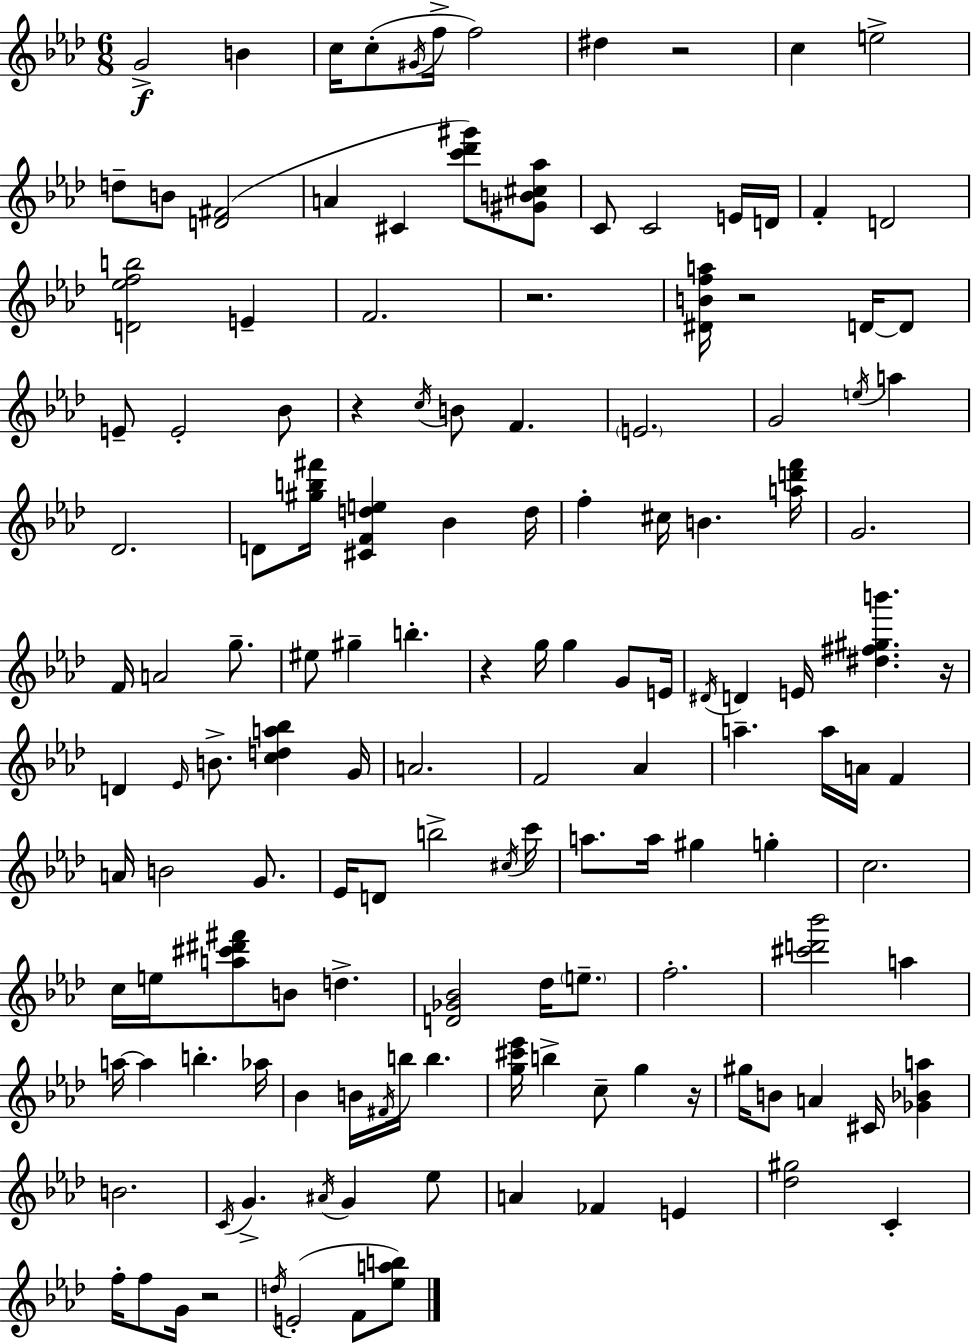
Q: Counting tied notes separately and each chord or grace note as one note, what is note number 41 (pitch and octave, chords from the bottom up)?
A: D4